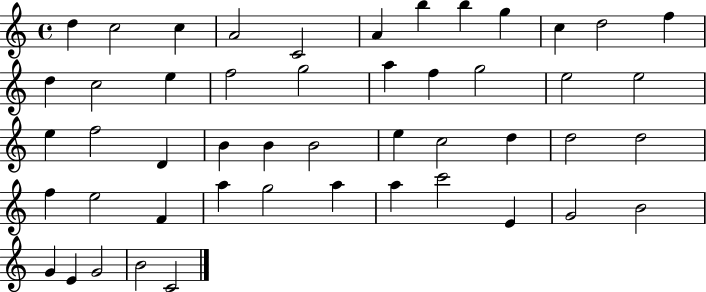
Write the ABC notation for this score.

X:1
T:
M:C
L:1/8
K:C
d2 c4 c2 | A4 C4 | A2 b2 b2 g2 | c2 d4 f2 |
d2 c4 e2 | f4 g4 | a2 f2 g4 | e4 e4 |
e2 f4 D2 | B2 B2 B4 | e2 c4 d2 | d4 d4 |
f2 e4 F2 | a2 g4 a2 | a2 c'4 E2 | G4 B4 |
G2 E2 G4 | B4 C4 |]